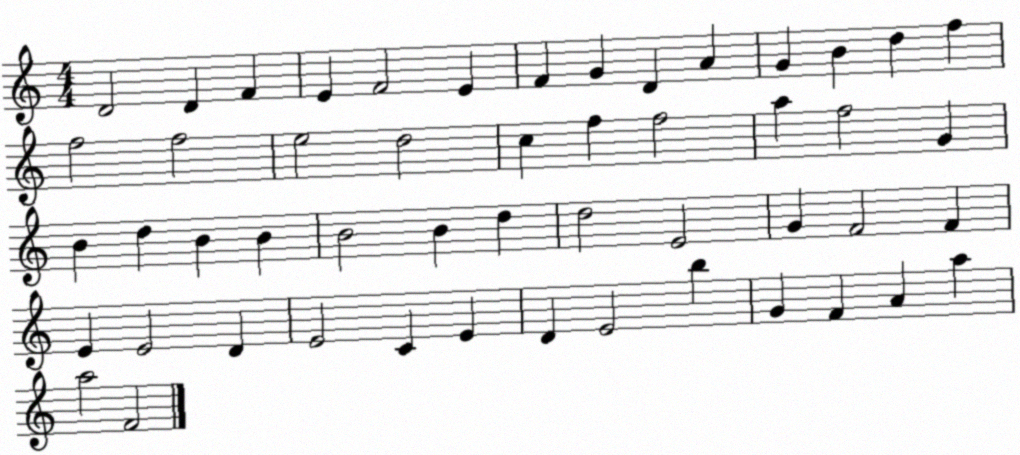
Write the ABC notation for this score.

X:1
T:
M:4/4
L:1/8
K:C
D4 D2 F2 | E2 F4 E2 | F2 G2 D2 A2 | G2 B2 d2 f2 |
f4 f4 | e4 d4 | c2 f2 f4 | a2 f4 G2 |
B2 d2 B2 B2 | B4 B2 d2 | d4 E4 | G2 F4 F2 |
E2 E4 D2 | E4 C2 E2 | D2 E4 b2 | G2 F2 A2 a2 |
a4 F4 |]